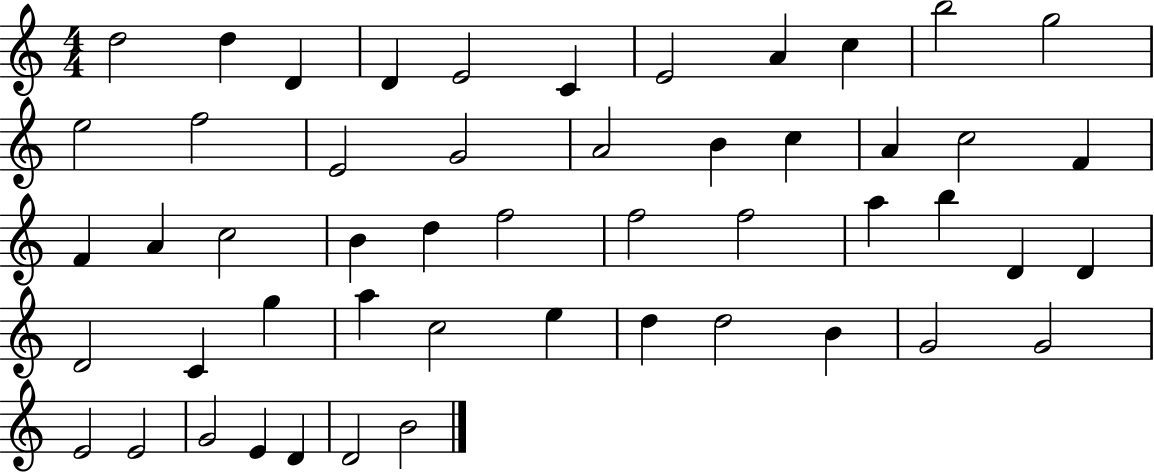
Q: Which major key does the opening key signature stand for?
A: C major